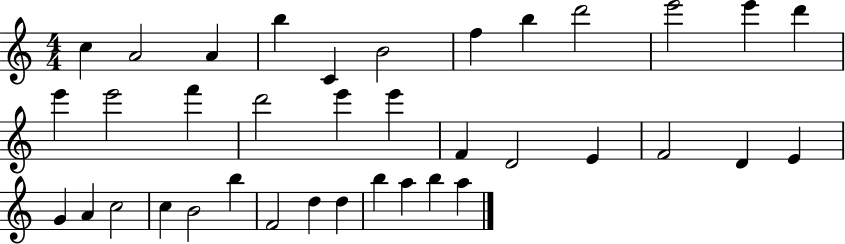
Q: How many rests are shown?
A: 0